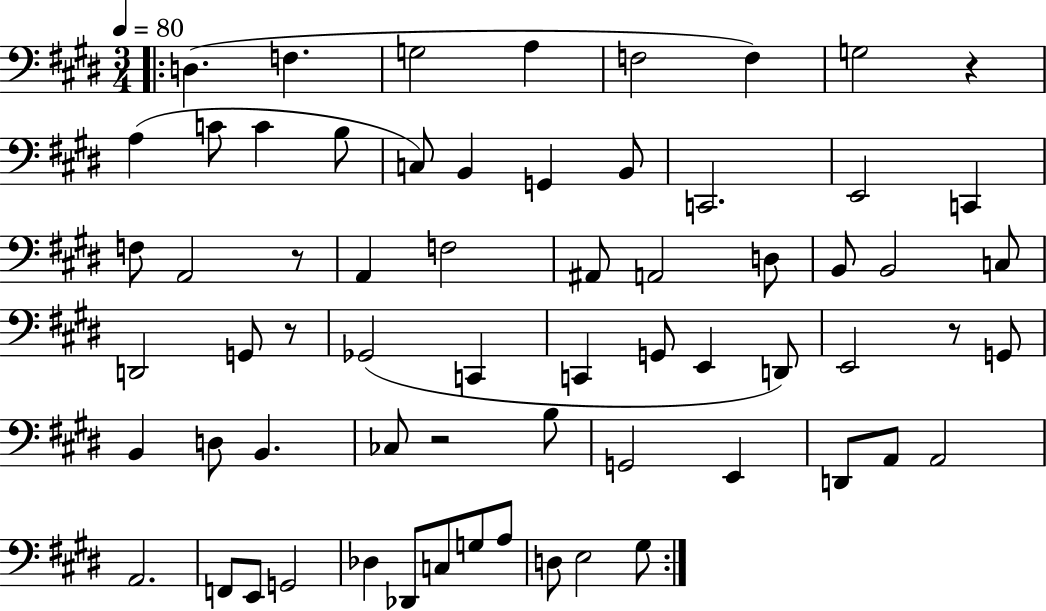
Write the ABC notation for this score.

X:1
T:
M:3/4
L:1/8
Q:1/4=80
K:E clef=bass
|: (=D,3 =F,3 | =G,4 A,2 | =F,4 =F,2) | =G,4 z2 |
(A,2 =C =C2 B, | =C,) B,,2 =G,,2 B,, | =C,,6 | E,,4 =C,,2 |
=F, A,,4 z | A,,2 =F,4 | ^A,, =A,,4 =D, | B,, B,,4 =C, |
=D,,4 =G,, z | (_G,,4 =C,,2 | =C,,2 =G,, E,,2 =D,,) | E,,4 z =G,, |
B,,2 =D, B,,3 | _C, z4 B, | =G,,4 E,,2 | =D,, A,, A,,4 |
A,,6 | =F,, E,, =G,,4 | _D,2 _D,, =C, =G, A, | =D, E,4 G, :|